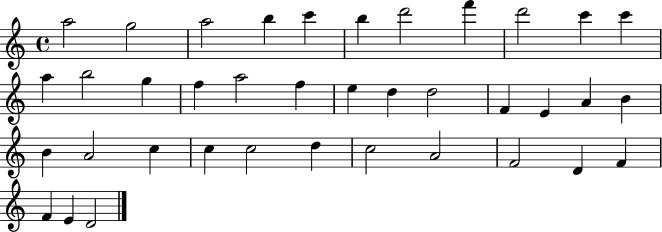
{
  \clef treble
  \time 4/4
  \defaultTimeSignature
  \key c \major
  a''2 g''2 | a''2 b''4 c'''4 | b''4 d'''2 f'''4 | d'''2 c'''4 c'''4 | \break a''4 b''2 g''4 | f''4 a''2 f''4 | e''4 d''4 d''2 | f'4 e'4 a'4 b'4 | \break b'4 a'2 c''4 | c''4 c''2 d''4 | c''2 a'2 | f'2 d'4 f'4 | \break f'4 e'4 d'2 | \bar "|."
}